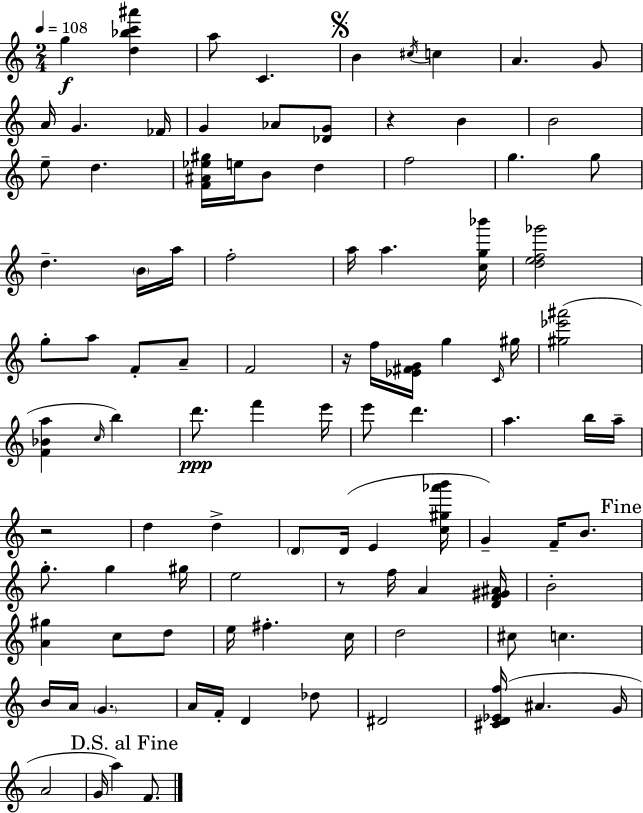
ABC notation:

X:1
T:
M:2/4
L:1/8
Q:1/4=108
K:C
!f!g2 [d_bc'^a']2 | a C3 !segno!| B2 {/^c/2} =c2 | A3 G |
A/2 G3 _F/2 | G2 _A [_DG] | z2 B2 | B4 |
!tenuto!e d3 | [F^A_e^g]/2 =e/2 B d2 | f4 | g3 g |
!tenuto!d3 B/2 a/2 | .f4 | a/2 a3 [cg_b']/2 | [def_g']4 |
.g a .F !tenuto!A | F4 | z/2 f/2 [_E^FG]/2 g2 {C/2} ^g/2 | ([^g_e'^a']4 |
[F_Ba]2 {c/2} =b2) | !ppp!d'3/2 f'2 e'/2 | e' d'3 | a3 b/2 !tenuto!a/2 |
z4 | d2 !accent!d2 | D (D/2 E2 [c^g_a'b']/2 | !tenuto!G2) !tenuto!F/2 B3/2 "^Fine"|
.g3/2 g2 ^g/2 | e4 | z f/2 A2 [DF^G^A]/2 | .B4 |
[A^g]2 c d | e/2 .^f3 c/2 | d4 | ^c =c3 |
B/2 A/2 G3 | A/2 .F/2 D2 _d | ^D4 | ([^CD_Ef]/2 ^A3 G/2 |
A4 | G/2 a2) F3/2 "^D.S. al Fine"|]